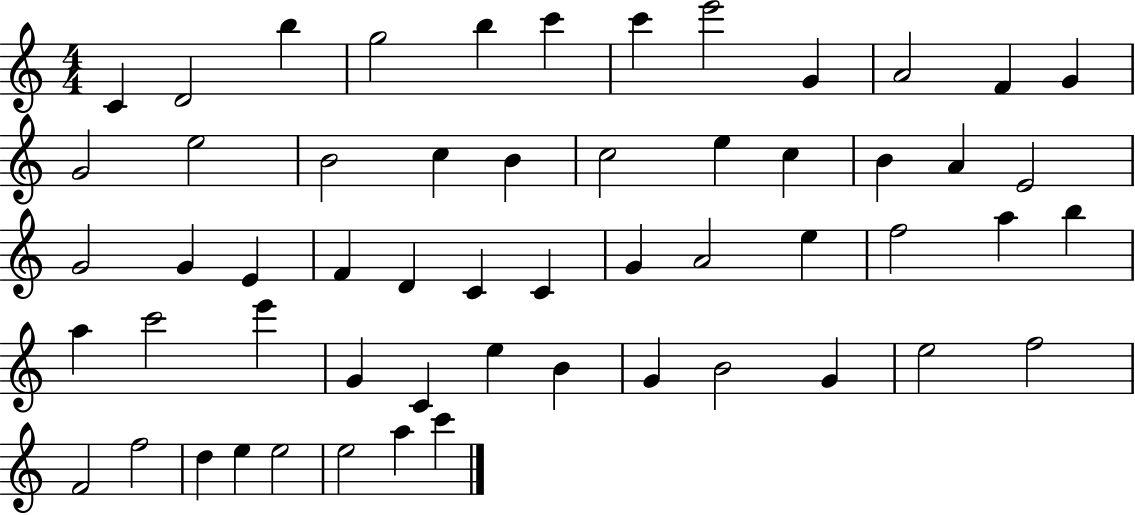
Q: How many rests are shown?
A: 0